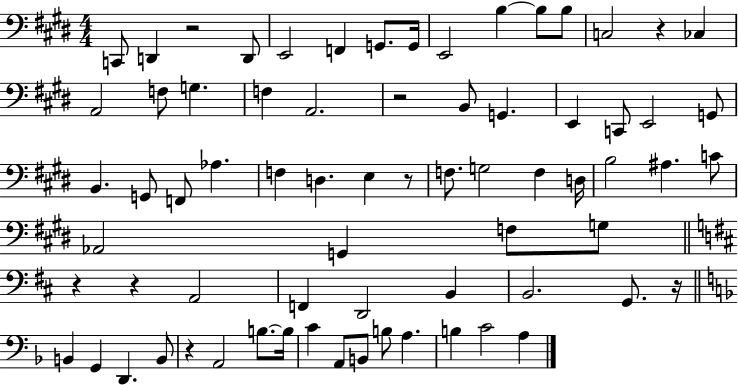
X:1
T:
M:4/4
L:1/8
K:E clef=bass
=C,, =D,,2 z4 =D,, | E,,4 =F,,2 =G,,3/2 =G,,/2 | E,,4 B,2- B, B, | =C,4 z2 _C,2 |
A,,4 =F, =G,3 | =F,2 A,,6 | z4 B,, =G,,3 | E,,2 =C,, E,,4 =G,, |
B,,3 =G,, =F,, _A,3 | =F,2 =D,3 E,2 z | =F,3/2 =G,4 =F,2 =D,/2 | B,4 ^A,3 =C |
_A,,4 =G,,2 =F, =G, ||
K:Bm clef=bass
z2 z2 A,,4 | =F,,2 D,,4 B,,2 | B,,6 G,,3/2 z/2 ||
K:Dm clef=bass
=B,,2 G,,2 D,,3 =B,, | z2 A,,4 =B,3/2- =B,/2 | C2 A,, =B,, =B, A,3 | =B,2 C4 A,2 |]